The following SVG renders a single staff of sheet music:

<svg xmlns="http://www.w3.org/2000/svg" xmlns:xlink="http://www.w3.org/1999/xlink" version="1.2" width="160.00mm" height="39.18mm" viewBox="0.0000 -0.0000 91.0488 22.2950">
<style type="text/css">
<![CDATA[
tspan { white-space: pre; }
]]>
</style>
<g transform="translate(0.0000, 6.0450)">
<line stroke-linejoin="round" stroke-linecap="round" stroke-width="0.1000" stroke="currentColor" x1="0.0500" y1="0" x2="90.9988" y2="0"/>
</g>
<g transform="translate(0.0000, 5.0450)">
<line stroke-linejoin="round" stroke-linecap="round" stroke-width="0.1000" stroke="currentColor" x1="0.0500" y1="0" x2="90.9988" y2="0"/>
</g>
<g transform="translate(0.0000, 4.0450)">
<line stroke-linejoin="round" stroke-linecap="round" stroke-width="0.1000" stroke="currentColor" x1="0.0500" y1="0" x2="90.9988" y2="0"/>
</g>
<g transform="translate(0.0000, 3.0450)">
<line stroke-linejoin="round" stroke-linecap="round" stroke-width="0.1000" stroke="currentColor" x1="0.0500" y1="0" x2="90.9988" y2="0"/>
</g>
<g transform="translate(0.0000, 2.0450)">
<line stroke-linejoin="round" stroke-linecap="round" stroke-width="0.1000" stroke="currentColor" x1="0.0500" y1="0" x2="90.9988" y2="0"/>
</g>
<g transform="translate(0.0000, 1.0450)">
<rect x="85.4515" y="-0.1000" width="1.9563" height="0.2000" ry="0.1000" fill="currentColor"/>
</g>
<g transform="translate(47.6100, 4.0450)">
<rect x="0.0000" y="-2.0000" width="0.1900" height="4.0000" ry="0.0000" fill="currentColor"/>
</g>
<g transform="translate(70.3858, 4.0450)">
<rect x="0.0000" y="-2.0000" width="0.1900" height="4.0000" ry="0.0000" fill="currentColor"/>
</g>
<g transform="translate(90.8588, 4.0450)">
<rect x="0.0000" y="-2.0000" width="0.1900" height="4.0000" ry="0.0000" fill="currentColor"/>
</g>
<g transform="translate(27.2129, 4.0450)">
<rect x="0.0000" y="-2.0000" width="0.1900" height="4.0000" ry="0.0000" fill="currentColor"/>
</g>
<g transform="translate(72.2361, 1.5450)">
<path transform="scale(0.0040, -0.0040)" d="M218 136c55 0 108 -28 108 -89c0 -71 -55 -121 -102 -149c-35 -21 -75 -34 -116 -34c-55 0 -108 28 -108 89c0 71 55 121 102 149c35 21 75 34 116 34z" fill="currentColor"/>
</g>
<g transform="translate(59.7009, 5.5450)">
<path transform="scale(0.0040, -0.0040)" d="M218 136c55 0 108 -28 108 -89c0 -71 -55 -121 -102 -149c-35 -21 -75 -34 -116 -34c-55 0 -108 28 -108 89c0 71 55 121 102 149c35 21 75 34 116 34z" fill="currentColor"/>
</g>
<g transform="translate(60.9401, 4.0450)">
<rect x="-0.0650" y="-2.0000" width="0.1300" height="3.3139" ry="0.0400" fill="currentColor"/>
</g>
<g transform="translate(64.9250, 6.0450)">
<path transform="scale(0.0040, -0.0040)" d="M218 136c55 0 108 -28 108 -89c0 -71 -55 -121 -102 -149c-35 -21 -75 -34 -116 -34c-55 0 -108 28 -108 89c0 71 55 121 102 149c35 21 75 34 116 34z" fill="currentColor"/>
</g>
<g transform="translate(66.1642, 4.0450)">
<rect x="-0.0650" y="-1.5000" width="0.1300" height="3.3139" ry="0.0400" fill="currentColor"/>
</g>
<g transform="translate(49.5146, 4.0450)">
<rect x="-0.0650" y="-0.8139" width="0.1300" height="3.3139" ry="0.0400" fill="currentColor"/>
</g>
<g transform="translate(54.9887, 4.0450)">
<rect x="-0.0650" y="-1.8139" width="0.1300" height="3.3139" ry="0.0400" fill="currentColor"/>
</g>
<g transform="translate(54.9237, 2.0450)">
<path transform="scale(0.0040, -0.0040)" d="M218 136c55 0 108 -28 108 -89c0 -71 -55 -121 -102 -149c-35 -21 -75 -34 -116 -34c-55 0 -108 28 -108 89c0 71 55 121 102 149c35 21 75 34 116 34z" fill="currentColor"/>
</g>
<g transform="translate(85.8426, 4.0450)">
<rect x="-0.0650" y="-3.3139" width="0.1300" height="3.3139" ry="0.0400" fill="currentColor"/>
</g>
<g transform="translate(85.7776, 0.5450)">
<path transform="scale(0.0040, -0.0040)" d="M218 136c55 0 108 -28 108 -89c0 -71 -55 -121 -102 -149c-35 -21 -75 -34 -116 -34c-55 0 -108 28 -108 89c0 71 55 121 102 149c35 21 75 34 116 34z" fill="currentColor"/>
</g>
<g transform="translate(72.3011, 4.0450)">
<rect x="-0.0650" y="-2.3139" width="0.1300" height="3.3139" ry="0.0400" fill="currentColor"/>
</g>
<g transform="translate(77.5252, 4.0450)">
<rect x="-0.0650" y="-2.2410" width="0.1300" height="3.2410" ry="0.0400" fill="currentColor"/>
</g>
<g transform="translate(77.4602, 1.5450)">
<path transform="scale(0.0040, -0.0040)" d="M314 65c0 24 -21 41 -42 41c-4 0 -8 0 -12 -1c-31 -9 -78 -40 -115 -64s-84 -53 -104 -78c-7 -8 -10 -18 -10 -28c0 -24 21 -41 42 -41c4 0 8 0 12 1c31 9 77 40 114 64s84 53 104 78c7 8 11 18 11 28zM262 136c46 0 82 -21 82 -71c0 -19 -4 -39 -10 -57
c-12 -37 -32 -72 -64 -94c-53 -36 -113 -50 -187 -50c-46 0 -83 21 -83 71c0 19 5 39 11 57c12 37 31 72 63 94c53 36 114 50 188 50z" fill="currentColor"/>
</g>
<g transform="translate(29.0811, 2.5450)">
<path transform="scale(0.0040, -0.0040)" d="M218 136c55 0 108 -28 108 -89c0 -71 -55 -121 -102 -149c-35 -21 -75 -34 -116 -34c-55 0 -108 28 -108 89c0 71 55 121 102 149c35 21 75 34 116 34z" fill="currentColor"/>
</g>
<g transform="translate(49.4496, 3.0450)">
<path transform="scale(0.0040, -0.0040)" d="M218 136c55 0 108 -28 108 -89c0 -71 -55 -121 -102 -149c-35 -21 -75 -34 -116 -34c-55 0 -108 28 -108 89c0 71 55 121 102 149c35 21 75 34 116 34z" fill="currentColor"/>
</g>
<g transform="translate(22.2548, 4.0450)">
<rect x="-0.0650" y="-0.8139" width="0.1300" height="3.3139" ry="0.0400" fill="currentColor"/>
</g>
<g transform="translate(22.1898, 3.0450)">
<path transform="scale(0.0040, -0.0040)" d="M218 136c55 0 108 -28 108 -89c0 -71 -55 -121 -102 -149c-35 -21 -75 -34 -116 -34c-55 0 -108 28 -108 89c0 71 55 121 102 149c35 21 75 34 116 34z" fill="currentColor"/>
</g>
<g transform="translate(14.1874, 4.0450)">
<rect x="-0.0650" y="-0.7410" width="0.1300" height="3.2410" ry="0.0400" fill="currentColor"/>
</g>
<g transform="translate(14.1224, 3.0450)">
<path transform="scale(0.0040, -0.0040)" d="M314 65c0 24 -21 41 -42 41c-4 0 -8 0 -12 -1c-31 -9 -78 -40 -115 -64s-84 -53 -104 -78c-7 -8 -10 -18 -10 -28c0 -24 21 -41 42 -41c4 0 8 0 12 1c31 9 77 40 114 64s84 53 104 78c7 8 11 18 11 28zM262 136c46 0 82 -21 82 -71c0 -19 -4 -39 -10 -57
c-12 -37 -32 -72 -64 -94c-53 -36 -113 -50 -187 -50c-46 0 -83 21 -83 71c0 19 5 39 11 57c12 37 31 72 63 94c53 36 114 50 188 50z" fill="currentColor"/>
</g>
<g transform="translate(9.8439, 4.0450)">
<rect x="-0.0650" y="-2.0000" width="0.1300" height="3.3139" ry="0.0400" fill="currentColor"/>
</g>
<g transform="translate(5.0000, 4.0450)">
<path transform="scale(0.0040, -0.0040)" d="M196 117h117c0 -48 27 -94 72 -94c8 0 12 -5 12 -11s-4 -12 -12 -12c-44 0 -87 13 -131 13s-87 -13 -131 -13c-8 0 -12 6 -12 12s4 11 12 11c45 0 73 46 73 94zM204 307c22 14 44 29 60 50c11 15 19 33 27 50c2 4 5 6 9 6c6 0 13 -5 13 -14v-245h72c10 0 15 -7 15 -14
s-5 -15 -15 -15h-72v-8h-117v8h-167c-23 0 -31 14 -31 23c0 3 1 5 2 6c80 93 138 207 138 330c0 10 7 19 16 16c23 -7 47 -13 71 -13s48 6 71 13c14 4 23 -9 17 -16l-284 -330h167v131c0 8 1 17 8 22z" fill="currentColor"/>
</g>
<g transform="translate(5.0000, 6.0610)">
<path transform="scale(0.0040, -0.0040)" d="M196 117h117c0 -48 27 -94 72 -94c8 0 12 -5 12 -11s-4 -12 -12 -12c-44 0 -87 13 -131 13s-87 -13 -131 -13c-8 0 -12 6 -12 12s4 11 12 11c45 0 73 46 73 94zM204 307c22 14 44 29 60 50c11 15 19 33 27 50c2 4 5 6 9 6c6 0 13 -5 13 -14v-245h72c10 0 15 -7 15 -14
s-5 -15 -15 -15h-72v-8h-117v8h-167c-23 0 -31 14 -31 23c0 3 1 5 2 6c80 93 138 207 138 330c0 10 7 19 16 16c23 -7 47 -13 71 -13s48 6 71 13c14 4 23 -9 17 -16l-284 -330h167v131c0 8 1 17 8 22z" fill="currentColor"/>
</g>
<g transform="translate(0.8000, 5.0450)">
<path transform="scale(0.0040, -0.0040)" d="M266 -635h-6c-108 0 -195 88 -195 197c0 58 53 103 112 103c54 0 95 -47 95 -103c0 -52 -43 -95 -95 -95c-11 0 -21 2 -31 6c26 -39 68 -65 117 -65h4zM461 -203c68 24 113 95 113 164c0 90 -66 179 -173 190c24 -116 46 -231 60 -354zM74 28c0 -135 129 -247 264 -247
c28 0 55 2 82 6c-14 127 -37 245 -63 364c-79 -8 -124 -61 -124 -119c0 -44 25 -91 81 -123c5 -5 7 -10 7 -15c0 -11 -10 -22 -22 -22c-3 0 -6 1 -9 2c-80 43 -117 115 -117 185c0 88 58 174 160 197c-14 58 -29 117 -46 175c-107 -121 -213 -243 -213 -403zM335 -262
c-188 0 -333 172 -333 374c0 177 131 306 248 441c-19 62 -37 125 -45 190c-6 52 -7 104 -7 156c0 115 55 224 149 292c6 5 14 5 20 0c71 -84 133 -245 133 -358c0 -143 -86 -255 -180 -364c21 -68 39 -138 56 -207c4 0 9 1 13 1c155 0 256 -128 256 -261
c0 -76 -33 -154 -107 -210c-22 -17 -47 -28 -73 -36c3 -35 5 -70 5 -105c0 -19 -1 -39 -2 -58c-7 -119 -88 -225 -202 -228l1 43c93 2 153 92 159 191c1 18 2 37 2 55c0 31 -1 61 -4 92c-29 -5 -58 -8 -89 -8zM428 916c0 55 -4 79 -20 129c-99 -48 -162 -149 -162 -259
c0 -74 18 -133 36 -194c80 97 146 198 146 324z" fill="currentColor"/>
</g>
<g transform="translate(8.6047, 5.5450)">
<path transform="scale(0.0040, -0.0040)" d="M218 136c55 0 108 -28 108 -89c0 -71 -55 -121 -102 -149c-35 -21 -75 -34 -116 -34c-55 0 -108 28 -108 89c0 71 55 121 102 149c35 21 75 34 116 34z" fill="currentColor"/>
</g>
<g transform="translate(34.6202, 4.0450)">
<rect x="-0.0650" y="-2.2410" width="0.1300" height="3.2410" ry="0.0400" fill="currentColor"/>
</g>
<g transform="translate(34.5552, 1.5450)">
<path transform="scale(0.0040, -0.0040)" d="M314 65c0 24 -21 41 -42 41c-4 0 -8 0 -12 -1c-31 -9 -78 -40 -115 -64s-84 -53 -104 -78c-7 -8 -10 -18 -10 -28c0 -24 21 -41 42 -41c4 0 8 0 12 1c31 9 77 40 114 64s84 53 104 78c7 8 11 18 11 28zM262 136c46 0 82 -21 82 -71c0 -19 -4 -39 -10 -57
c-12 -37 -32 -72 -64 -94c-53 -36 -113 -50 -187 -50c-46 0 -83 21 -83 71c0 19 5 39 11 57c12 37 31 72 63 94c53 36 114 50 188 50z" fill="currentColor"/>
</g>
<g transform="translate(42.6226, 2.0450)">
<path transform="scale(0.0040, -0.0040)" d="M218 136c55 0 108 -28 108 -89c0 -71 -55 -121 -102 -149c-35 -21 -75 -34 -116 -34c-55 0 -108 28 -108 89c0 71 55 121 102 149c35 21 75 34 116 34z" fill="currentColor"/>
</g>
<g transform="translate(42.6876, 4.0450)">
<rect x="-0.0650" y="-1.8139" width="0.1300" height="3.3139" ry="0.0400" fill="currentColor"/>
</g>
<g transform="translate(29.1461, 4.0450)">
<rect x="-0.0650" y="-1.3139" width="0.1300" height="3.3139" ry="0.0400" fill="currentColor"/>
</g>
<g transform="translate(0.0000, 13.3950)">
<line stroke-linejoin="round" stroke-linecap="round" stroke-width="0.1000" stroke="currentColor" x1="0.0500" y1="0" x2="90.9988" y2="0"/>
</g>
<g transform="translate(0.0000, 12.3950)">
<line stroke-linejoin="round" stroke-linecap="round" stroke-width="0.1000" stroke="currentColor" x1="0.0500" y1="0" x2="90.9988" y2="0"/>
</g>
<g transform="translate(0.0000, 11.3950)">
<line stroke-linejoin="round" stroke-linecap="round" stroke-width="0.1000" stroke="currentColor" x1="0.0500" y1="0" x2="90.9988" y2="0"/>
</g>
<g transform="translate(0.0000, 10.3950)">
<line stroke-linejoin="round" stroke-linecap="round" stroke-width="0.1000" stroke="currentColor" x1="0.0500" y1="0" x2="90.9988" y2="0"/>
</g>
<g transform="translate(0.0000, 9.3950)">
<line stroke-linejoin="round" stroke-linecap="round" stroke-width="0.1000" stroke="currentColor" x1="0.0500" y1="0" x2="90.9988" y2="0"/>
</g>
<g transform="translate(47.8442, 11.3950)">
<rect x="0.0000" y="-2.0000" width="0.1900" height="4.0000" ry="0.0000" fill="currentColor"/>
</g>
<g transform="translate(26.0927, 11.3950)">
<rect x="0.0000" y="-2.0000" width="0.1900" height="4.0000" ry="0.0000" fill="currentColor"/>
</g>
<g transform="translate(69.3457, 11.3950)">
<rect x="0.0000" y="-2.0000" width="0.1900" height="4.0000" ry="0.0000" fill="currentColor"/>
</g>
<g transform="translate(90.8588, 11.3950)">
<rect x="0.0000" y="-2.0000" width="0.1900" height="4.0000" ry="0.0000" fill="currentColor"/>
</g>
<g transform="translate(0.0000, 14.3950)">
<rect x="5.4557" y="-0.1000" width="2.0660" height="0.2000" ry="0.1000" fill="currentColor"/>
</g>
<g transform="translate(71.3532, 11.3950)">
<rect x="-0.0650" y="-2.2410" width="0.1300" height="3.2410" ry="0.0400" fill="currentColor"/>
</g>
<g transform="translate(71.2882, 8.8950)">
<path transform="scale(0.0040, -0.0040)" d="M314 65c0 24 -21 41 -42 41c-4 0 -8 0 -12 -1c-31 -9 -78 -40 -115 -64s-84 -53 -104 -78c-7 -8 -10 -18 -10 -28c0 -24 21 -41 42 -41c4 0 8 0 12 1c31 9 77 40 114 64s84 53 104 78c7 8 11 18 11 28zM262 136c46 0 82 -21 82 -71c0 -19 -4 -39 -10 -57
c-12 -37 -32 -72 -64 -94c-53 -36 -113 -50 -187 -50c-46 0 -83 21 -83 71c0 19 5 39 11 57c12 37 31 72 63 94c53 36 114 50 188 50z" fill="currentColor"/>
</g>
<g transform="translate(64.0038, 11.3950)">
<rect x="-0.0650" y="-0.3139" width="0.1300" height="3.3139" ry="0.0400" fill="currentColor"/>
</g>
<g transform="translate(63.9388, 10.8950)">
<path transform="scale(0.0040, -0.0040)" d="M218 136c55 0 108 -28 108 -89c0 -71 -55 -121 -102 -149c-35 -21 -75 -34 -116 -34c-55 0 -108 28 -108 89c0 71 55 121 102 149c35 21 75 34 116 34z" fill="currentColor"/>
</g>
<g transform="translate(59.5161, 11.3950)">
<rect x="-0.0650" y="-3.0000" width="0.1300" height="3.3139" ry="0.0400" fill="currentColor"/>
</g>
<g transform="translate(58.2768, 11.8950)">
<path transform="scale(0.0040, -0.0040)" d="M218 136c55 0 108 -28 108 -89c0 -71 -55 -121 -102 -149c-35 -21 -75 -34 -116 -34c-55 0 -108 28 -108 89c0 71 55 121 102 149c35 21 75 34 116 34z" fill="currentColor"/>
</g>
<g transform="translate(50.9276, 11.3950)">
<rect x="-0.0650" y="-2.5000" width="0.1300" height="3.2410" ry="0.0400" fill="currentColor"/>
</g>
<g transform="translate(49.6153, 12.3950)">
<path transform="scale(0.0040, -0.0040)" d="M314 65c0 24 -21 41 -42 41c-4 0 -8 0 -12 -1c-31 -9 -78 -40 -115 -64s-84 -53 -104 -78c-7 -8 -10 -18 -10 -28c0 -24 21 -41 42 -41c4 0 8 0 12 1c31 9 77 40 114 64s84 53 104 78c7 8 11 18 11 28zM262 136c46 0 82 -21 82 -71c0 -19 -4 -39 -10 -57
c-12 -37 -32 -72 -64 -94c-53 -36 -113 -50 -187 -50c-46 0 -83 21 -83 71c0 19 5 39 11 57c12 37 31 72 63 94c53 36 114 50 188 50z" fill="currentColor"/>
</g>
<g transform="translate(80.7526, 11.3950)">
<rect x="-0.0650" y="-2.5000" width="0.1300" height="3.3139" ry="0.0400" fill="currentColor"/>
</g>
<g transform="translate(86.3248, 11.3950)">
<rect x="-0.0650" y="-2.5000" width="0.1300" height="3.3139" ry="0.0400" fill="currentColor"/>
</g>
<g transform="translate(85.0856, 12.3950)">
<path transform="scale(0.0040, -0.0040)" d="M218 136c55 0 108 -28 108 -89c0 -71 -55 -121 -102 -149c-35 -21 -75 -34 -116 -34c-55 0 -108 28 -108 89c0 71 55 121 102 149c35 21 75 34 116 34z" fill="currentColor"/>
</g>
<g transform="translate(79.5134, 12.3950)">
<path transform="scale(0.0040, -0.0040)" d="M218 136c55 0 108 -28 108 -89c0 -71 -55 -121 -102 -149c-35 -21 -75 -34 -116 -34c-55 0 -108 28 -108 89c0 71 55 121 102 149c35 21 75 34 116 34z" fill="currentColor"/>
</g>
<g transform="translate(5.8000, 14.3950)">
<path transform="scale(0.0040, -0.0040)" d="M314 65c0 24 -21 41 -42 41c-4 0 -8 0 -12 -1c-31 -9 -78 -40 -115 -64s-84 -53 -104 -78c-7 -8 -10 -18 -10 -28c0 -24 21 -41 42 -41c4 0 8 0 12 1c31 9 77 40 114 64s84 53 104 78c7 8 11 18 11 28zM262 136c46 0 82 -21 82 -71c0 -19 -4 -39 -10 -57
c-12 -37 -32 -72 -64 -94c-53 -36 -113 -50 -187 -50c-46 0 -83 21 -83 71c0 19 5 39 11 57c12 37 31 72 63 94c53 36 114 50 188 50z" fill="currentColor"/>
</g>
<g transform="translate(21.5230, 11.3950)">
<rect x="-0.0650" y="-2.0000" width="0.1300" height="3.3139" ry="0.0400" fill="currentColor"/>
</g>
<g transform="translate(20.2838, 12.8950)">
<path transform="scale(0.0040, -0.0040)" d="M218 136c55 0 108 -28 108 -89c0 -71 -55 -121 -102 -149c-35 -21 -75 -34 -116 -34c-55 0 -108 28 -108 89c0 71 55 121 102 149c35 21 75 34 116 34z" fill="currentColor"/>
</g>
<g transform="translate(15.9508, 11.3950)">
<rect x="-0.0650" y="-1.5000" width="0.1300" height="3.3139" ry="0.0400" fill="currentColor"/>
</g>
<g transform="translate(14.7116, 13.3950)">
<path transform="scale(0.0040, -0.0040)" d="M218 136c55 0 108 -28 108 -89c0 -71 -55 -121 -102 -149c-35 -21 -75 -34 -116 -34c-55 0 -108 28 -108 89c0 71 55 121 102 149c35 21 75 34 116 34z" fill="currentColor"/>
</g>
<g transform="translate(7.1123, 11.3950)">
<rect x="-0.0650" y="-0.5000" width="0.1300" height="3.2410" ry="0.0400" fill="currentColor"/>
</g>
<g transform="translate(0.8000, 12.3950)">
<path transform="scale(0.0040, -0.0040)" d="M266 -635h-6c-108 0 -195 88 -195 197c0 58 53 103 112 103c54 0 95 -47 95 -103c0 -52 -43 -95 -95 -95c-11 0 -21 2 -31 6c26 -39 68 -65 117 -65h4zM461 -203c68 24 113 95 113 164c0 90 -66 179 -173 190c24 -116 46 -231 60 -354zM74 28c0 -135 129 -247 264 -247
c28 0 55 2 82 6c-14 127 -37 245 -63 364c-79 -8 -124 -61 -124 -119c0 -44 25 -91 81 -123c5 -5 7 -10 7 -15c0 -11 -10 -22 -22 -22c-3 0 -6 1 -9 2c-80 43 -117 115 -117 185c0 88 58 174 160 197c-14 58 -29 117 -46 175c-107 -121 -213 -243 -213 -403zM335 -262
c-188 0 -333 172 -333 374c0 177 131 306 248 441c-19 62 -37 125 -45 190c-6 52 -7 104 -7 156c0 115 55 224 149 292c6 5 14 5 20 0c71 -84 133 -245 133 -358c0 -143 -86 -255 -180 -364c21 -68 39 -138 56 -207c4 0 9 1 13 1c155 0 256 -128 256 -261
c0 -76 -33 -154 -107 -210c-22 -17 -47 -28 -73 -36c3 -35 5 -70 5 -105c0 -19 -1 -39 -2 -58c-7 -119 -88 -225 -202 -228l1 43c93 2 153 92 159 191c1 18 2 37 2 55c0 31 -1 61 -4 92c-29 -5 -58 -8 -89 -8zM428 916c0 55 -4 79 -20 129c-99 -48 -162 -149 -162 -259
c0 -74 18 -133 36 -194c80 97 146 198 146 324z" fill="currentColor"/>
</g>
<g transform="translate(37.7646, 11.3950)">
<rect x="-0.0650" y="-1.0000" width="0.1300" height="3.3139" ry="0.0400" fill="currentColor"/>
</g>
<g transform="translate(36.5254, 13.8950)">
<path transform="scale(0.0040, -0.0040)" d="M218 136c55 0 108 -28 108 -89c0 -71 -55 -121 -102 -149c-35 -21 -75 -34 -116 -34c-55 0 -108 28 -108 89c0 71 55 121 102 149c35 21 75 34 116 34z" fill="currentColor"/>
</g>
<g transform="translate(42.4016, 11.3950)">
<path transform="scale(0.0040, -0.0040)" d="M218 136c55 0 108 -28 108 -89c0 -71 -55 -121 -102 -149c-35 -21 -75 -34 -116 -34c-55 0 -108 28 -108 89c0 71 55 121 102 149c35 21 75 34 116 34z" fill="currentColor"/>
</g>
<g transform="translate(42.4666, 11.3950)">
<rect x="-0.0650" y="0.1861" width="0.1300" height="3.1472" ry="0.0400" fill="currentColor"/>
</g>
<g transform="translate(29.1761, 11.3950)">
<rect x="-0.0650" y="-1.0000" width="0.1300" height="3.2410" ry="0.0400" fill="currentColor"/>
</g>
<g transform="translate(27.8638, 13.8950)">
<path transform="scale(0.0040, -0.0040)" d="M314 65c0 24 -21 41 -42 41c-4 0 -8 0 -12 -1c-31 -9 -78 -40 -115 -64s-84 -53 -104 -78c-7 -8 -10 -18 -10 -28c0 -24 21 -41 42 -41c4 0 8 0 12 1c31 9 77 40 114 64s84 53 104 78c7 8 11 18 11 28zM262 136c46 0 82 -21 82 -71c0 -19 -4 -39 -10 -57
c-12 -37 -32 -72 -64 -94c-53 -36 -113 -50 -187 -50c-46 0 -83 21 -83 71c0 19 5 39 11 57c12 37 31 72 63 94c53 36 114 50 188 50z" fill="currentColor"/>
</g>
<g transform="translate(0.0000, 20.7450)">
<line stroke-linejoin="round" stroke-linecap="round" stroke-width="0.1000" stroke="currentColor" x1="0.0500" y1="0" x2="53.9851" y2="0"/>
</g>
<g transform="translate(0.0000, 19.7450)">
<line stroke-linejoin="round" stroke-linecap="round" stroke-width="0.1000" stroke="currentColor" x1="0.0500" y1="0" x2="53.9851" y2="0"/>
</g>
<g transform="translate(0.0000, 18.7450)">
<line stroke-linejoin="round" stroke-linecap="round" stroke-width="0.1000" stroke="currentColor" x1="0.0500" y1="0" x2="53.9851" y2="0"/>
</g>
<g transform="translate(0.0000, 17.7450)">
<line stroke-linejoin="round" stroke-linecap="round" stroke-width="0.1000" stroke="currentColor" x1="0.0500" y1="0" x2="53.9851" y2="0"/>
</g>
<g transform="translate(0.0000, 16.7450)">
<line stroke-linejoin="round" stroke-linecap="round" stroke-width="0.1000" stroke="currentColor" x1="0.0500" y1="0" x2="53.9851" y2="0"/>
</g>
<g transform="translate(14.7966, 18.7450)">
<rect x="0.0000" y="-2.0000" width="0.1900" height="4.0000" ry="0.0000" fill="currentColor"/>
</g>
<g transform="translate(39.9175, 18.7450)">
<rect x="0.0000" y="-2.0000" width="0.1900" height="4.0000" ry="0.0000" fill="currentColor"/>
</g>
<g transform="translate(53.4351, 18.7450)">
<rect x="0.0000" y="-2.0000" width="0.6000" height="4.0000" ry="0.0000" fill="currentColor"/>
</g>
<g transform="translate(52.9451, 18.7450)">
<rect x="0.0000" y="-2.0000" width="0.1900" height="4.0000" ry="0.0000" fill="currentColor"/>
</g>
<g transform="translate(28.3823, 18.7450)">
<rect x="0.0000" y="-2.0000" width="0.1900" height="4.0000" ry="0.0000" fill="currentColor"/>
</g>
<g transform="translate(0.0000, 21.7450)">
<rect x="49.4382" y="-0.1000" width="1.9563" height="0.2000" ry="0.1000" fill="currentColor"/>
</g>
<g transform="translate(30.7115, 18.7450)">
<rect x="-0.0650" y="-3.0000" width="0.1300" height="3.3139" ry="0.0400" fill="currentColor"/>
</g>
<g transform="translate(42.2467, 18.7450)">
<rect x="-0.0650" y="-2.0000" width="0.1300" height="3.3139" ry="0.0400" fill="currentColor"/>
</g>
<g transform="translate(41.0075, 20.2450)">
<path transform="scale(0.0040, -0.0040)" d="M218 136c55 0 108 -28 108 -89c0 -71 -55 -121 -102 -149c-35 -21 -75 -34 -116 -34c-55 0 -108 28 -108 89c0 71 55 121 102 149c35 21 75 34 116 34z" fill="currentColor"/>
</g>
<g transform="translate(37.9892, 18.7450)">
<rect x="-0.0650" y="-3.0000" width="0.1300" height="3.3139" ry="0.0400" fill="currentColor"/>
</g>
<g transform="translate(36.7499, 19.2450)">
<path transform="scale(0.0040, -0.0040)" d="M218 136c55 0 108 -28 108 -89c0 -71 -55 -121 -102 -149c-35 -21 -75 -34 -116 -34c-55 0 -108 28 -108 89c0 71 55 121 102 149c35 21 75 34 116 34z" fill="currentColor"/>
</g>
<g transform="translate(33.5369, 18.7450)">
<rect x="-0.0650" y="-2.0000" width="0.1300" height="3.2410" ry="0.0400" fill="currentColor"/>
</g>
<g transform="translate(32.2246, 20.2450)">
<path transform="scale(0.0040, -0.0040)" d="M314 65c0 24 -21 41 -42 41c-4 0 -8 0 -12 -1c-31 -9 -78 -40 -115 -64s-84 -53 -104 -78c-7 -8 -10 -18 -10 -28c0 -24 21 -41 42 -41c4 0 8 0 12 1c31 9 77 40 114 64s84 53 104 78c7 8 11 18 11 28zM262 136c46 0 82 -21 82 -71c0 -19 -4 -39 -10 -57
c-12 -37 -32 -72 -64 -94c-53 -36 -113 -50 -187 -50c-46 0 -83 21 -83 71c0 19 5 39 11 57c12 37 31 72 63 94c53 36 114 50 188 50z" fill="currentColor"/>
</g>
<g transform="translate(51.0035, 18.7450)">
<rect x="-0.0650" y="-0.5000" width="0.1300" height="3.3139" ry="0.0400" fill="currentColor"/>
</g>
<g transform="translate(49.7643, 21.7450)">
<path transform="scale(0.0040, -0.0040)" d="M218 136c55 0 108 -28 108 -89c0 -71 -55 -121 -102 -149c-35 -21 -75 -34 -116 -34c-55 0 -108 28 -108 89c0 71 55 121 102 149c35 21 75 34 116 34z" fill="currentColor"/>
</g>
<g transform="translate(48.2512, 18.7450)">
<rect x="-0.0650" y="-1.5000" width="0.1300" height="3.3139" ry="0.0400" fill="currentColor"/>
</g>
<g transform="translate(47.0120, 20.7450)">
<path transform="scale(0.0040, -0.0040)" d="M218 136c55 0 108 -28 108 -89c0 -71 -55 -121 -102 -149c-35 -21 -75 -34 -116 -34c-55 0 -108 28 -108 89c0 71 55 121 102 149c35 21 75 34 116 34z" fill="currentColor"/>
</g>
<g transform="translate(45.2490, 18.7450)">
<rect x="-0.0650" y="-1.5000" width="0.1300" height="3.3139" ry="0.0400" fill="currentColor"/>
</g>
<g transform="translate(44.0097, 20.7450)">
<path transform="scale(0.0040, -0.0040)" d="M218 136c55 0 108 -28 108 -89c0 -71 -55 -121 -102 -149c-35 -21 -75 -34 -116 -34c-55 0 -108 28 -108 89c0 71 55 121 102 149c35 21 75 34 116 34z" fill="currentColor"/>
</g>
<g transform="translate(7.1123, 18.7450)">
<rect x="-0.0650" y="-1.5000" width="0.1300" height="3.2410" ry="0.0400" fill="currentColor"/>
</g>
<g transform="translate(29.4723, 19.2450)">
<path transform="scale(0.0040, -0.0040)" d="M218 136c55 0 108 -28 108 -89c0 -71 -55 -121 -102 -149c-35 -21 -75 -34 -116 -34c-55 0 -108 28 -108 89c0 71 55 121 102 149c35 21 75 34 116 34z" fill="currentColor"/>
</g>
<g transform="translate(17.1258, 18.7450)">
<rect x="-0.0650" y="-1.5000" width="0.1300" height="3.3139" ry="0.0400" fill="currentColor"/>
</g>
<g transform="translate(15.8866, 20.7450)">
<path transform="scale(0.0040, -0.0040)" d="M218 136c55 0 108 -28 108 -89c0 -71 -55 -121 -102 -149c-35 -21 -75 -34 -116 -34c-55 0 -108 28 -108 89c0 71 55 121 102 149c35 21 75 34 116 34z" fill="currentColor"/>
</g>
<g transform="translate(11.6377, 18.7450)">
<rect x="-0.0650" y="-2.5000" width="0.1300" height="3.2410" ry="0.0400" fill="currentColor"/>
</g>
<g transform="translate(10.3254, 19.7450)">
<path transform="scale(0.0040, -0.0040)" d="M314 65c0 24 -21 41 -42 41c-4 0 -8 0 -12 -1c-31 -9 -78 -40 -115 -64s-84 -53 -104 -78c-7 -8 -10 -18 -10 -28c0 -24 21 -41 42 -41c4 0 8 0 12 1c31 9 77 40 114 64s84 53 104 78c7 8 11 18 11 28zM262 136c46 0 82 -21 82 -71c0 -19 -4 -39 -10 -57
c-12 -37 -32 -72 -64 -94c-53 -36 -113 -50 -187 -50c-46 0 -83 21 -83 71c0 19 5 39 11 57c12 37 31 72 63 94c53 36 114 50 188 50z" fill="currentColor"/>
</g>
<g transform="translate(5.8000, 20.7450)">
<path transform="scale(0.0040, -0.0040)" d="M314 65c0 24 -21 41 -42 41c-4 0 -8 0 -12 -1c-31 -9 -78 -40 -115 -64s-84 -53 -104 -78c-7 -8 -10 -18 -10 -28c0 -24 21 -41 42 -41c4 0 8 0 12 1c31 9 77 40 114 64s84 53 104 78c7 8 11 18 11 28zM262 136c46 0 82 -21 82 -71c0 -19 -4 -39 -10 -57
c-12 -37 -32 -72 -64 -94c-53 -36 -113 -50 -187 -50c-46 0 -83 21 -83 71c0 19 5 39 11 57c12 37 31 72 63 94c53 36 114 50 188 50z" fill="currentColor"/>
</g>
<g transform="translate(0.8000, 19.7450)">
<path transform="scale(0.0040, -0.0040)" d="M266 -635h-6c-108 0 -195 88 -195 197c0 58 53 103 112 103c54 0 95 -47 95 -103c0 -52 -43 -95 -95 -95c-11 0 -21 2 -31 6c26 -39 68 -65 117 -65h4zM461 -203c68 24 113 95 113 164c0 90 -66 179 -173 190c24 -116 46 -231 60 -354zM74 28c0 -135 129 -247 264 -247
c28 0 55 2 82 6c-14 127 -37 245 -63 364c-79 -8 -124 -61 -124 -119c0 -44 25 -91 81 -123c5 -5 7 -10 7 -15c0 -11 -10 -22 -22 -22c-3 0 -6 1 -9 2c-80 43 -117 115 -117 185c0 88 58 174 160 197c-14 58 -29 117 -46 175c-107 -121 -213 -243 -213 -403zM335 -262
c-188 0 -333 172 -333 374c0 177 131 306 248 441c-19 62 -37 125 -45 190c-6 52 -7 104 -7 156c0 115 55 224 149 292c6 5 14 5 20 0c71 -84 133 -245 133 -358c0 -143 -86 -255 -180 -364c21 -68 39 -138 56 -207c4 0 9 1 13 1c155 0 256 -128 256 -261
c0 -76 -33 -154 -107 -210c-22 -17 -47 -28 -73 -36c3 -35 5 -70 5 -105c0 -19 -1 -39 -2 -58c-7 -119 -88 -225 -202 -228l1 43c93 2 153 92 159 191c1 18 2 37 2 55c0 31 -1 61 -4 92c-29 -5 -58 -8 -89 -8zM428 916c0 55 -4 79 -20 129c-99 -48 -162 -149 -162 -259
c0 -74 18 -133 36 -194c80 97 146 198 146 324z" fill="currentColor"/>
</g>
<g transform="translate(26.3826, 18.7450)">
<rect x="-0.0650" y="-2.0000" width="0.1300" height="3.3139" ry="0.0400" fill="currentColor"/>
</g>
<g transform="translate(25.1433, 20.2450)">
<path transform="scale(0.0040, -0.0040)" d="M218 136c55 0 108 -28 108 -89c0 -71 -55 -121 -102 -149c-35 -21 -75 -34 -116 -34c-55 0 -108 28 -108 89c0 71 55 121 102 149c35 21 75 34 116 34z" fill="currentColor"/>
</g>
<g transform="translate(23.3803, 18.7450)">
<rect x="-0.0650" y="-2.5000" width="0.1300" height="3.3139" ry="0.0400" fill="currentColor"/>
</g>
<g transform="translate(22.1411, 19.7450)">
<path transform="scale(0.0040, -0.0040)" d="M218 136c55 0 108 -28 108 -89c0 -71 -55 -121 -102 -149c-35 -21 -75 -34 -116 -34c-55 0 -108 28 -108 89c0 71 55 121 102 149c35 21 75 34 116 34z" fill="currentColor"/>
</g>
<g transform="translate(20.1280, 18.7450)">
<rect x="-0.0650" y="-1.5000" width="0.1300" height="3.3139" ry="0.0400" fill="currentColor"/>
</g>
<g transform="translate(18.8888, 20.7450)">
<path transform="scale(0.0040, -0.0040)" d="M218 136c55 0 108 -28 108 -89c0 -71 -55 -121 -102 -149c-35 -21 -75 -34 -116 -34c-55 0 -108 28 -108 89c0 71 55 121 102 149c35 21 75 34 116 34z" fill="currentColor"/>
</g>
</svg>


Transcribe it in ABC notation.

X:1
T:
M:4/4
L:1/8
K:C
F2 d4 d2 | e2 g4 f2 | d2 f2 F2 E2 | g2 g4 b2 |
C4 E2 F2 | D4 D2 B2 | G4 A2 c2 | g4 G2 G2 |
E4 G4 | E2 E2 G2 F2 | A2 F4 A2 | F2 E2 E2 C2 |]